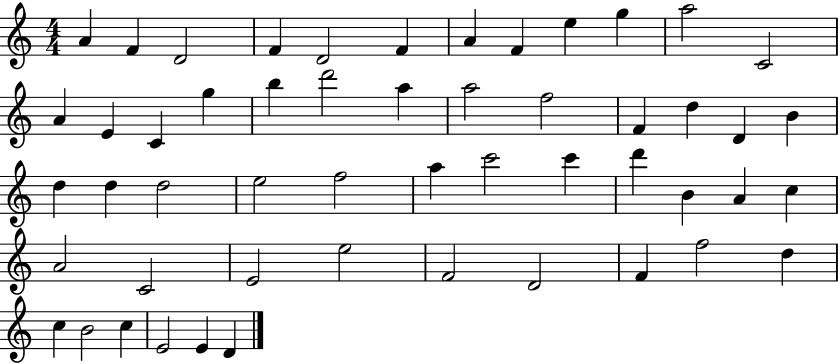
A4/q F4/q D4/h F4/q D4/h F4/q A4/q F4/q E5/q G5/q A5/h C4/h A4/q E4/q C4/q G5/q B5/q D6/h A5/q A5/h F5/h F4/q D5/q D4/q B4/q D5/q D5/q D5/h E5/h F5/h A5/q C6/h C6/q D6/q B4/q A4/q C5/q A4/h C4/h E4/h E5/h F4/h D4/h F4/q F5/h D5/q C5/q B4/h C5/q E4/h E4/q D4/q